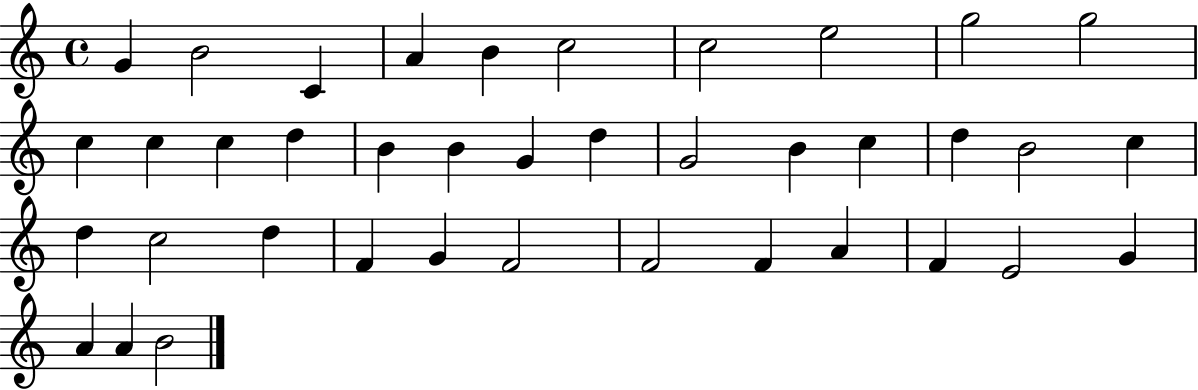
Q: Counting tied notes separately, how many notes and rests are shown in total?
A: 39